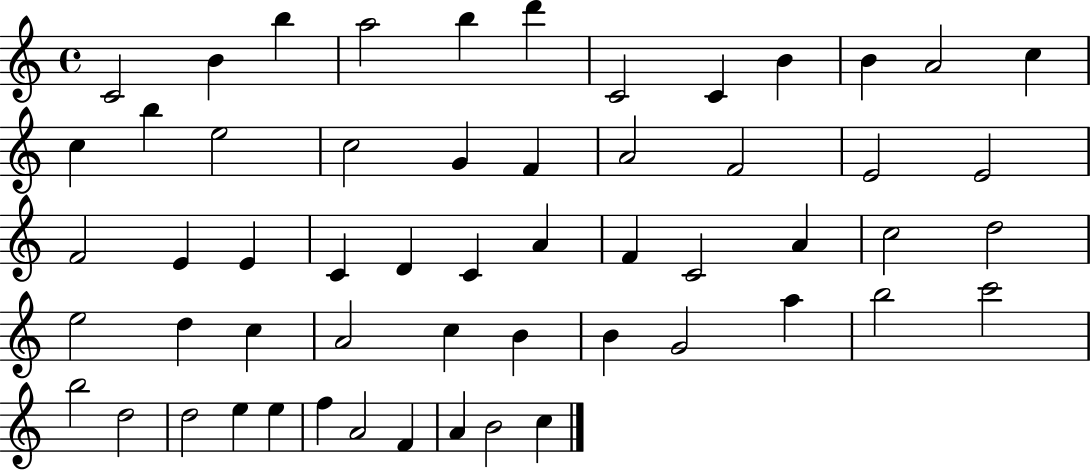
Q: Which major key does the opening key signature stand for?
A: C major